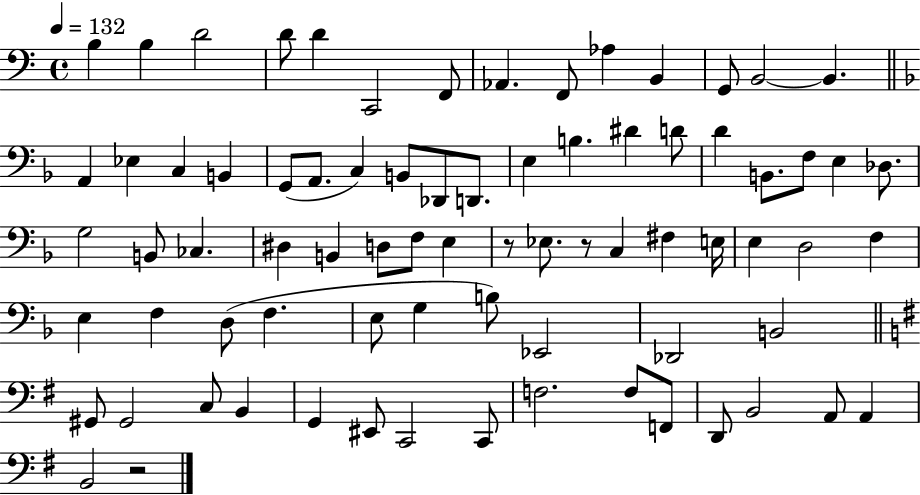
{
  \clef bass
  \time 4/4
  \defaultTimeSignature
  \key c \major
  \tempo 4 = 132
  b4 b4 d'2 | d'8 d'4 c,2 f,8 | aes,4. f,8 aes4 b,4 | g,8 b,2~ b,4. | \break \bar "||" \break \key f \major a,4 ees4 c4 b,4 | g,8( a,8. c4) b,8 des,8 d,8. | e4 b4. dis'4 d'8 | d'4 b,8. f8 e4 des8. | \break g2 b,8 ces4. | dis4 b,4 d8 f8 e4 | r8 ees8. r8 c4 fis4 e16 | e4 d2 f4 | \break e4 f4 d8( f4. | e8 g4 b8) ees,2 | des,2 b,2 | \bar "||" \break \key g \major gis,8 gis,2 c8 b,4 | g,4 eis,8 c,2 c,8 | f2. f8 f,8 | d,8 b,2 a,8 a,4 | \break b,2 r2 | \bar "|."
}